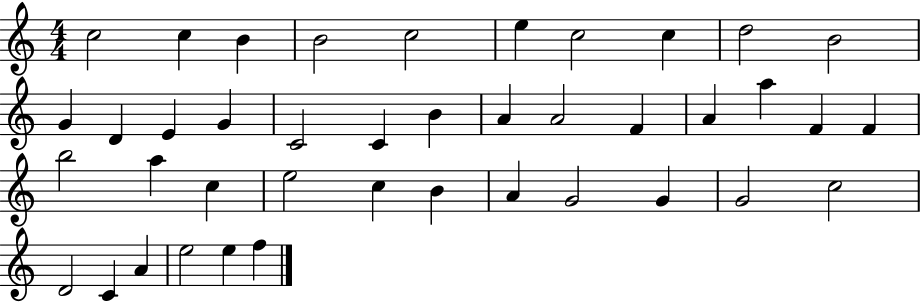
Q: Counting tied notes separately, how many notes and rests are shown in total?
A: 41